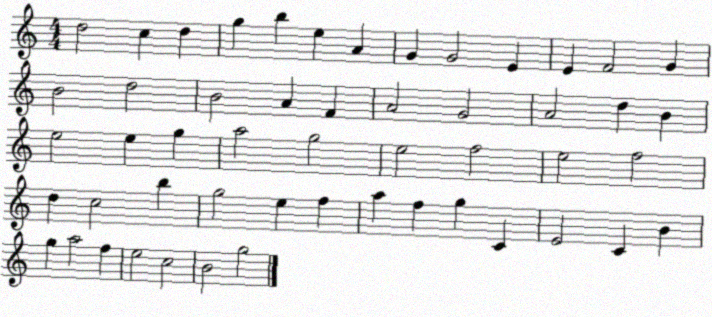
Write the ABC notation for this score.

X:1
T:
M:4/4
L:1/8
K:C
d4 c2 d2 | g2 b2 e2 A2 | G2 G4 E2 | E2 F4 G2 |
B4 d4 | B4 A2 F2 | A4 G4 | A4 d2 B2 |
e4 e2 g2 | a4 g4 | e4 f4 | e4 f4 |
d2 c4 b2 | g4 e2 f2 | a2 f2 g2 C2 | E4 C2 B2 |
g2 a4 f2 | e4 c4 | B4 g4 |]